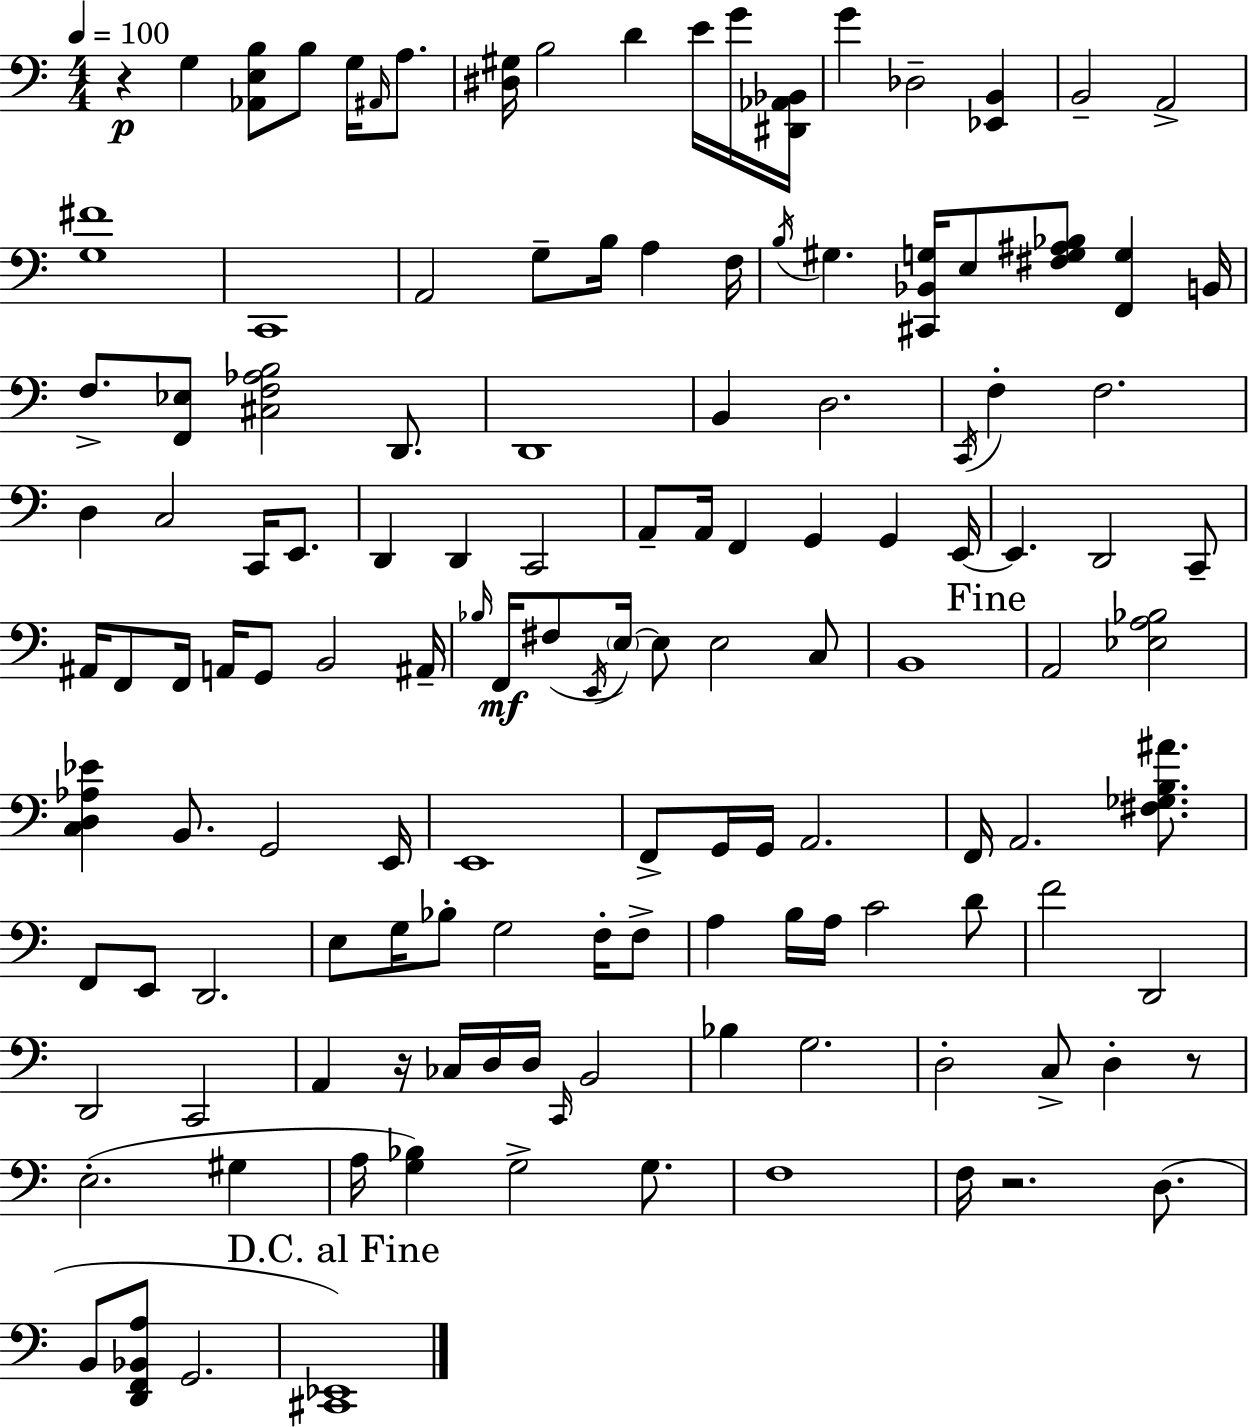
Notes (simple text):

R/q G3/q [Ab2,E3,B3]/e B3/e G3/s {A#2/s} A3/e. [D#3,G#3]/s B3/h D4/q E4/s G4/s [D#2,Ab2,Bb2]/s G4/q Db3/h [Eb2,B2]/q B2/h A2/h [G3,F#4]/w C2/w A2/h G3/e B3/s A3/q F3/s {B3/s} G#3/q. [C#2,Bb2,G3]/s E3/e [F#3,G3,A#3,Bb3]/e [F2,G3]/q B2/s F3/e. [F2,Eb3]/e [C#3,F3,Ab3,B3]/h D2/e. D2/w B2/q D3/h. {C2/s} F3/q F3/h. D3/q C3/h C2/s E2/e. D2/q D2/q C2/h A2/e A2/s F2/q G2/q G2/q E2/s E2/q. D2/h C2/e A#2/s F2/e F2/s A2/s G2/e B2/h A#2/s {Bb3/s} F2/s F#3/e {E2/s} E3/s E3/e E3/h C3/e B2/w A2/h [Eb3,A3,Bb3]/h [C3,D3,Ab3,Eb4]/q B2/e. G2/h E2/s E2/w F2/e G2/s G2/s A2/h. F2/s A2/h. [F#3,Gb3,B3,A#4]/e. F2/e E2/e D2/h. E3/e G3/s Bb3/e G3/h F3/s F3/e A3/q B3/s A3/s C4/h D4/e F4/h D2/h D2/h C2/h A2/q R/s Cb3/s D3/s D3/s {C2/s} B2/h Bb3/q G3/h. D3/h C3/e D3/q R/e E3/h. G#3/q A3/s [G3,Bb3]/q G3/h G3/e. F3/w F3/s R/h. D3/e. B2/e [D2,F2,Bb2,A3]/e G2/h. [C#2,Eb2]/w